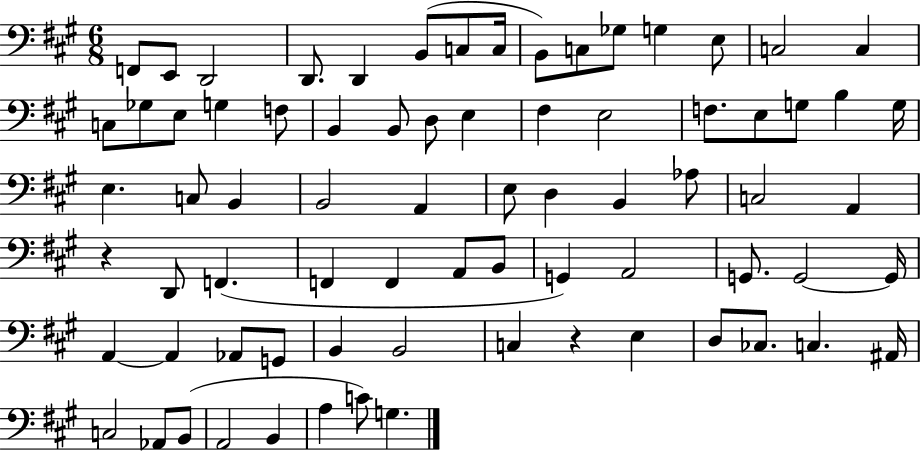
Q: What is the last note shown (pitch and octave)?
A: G3